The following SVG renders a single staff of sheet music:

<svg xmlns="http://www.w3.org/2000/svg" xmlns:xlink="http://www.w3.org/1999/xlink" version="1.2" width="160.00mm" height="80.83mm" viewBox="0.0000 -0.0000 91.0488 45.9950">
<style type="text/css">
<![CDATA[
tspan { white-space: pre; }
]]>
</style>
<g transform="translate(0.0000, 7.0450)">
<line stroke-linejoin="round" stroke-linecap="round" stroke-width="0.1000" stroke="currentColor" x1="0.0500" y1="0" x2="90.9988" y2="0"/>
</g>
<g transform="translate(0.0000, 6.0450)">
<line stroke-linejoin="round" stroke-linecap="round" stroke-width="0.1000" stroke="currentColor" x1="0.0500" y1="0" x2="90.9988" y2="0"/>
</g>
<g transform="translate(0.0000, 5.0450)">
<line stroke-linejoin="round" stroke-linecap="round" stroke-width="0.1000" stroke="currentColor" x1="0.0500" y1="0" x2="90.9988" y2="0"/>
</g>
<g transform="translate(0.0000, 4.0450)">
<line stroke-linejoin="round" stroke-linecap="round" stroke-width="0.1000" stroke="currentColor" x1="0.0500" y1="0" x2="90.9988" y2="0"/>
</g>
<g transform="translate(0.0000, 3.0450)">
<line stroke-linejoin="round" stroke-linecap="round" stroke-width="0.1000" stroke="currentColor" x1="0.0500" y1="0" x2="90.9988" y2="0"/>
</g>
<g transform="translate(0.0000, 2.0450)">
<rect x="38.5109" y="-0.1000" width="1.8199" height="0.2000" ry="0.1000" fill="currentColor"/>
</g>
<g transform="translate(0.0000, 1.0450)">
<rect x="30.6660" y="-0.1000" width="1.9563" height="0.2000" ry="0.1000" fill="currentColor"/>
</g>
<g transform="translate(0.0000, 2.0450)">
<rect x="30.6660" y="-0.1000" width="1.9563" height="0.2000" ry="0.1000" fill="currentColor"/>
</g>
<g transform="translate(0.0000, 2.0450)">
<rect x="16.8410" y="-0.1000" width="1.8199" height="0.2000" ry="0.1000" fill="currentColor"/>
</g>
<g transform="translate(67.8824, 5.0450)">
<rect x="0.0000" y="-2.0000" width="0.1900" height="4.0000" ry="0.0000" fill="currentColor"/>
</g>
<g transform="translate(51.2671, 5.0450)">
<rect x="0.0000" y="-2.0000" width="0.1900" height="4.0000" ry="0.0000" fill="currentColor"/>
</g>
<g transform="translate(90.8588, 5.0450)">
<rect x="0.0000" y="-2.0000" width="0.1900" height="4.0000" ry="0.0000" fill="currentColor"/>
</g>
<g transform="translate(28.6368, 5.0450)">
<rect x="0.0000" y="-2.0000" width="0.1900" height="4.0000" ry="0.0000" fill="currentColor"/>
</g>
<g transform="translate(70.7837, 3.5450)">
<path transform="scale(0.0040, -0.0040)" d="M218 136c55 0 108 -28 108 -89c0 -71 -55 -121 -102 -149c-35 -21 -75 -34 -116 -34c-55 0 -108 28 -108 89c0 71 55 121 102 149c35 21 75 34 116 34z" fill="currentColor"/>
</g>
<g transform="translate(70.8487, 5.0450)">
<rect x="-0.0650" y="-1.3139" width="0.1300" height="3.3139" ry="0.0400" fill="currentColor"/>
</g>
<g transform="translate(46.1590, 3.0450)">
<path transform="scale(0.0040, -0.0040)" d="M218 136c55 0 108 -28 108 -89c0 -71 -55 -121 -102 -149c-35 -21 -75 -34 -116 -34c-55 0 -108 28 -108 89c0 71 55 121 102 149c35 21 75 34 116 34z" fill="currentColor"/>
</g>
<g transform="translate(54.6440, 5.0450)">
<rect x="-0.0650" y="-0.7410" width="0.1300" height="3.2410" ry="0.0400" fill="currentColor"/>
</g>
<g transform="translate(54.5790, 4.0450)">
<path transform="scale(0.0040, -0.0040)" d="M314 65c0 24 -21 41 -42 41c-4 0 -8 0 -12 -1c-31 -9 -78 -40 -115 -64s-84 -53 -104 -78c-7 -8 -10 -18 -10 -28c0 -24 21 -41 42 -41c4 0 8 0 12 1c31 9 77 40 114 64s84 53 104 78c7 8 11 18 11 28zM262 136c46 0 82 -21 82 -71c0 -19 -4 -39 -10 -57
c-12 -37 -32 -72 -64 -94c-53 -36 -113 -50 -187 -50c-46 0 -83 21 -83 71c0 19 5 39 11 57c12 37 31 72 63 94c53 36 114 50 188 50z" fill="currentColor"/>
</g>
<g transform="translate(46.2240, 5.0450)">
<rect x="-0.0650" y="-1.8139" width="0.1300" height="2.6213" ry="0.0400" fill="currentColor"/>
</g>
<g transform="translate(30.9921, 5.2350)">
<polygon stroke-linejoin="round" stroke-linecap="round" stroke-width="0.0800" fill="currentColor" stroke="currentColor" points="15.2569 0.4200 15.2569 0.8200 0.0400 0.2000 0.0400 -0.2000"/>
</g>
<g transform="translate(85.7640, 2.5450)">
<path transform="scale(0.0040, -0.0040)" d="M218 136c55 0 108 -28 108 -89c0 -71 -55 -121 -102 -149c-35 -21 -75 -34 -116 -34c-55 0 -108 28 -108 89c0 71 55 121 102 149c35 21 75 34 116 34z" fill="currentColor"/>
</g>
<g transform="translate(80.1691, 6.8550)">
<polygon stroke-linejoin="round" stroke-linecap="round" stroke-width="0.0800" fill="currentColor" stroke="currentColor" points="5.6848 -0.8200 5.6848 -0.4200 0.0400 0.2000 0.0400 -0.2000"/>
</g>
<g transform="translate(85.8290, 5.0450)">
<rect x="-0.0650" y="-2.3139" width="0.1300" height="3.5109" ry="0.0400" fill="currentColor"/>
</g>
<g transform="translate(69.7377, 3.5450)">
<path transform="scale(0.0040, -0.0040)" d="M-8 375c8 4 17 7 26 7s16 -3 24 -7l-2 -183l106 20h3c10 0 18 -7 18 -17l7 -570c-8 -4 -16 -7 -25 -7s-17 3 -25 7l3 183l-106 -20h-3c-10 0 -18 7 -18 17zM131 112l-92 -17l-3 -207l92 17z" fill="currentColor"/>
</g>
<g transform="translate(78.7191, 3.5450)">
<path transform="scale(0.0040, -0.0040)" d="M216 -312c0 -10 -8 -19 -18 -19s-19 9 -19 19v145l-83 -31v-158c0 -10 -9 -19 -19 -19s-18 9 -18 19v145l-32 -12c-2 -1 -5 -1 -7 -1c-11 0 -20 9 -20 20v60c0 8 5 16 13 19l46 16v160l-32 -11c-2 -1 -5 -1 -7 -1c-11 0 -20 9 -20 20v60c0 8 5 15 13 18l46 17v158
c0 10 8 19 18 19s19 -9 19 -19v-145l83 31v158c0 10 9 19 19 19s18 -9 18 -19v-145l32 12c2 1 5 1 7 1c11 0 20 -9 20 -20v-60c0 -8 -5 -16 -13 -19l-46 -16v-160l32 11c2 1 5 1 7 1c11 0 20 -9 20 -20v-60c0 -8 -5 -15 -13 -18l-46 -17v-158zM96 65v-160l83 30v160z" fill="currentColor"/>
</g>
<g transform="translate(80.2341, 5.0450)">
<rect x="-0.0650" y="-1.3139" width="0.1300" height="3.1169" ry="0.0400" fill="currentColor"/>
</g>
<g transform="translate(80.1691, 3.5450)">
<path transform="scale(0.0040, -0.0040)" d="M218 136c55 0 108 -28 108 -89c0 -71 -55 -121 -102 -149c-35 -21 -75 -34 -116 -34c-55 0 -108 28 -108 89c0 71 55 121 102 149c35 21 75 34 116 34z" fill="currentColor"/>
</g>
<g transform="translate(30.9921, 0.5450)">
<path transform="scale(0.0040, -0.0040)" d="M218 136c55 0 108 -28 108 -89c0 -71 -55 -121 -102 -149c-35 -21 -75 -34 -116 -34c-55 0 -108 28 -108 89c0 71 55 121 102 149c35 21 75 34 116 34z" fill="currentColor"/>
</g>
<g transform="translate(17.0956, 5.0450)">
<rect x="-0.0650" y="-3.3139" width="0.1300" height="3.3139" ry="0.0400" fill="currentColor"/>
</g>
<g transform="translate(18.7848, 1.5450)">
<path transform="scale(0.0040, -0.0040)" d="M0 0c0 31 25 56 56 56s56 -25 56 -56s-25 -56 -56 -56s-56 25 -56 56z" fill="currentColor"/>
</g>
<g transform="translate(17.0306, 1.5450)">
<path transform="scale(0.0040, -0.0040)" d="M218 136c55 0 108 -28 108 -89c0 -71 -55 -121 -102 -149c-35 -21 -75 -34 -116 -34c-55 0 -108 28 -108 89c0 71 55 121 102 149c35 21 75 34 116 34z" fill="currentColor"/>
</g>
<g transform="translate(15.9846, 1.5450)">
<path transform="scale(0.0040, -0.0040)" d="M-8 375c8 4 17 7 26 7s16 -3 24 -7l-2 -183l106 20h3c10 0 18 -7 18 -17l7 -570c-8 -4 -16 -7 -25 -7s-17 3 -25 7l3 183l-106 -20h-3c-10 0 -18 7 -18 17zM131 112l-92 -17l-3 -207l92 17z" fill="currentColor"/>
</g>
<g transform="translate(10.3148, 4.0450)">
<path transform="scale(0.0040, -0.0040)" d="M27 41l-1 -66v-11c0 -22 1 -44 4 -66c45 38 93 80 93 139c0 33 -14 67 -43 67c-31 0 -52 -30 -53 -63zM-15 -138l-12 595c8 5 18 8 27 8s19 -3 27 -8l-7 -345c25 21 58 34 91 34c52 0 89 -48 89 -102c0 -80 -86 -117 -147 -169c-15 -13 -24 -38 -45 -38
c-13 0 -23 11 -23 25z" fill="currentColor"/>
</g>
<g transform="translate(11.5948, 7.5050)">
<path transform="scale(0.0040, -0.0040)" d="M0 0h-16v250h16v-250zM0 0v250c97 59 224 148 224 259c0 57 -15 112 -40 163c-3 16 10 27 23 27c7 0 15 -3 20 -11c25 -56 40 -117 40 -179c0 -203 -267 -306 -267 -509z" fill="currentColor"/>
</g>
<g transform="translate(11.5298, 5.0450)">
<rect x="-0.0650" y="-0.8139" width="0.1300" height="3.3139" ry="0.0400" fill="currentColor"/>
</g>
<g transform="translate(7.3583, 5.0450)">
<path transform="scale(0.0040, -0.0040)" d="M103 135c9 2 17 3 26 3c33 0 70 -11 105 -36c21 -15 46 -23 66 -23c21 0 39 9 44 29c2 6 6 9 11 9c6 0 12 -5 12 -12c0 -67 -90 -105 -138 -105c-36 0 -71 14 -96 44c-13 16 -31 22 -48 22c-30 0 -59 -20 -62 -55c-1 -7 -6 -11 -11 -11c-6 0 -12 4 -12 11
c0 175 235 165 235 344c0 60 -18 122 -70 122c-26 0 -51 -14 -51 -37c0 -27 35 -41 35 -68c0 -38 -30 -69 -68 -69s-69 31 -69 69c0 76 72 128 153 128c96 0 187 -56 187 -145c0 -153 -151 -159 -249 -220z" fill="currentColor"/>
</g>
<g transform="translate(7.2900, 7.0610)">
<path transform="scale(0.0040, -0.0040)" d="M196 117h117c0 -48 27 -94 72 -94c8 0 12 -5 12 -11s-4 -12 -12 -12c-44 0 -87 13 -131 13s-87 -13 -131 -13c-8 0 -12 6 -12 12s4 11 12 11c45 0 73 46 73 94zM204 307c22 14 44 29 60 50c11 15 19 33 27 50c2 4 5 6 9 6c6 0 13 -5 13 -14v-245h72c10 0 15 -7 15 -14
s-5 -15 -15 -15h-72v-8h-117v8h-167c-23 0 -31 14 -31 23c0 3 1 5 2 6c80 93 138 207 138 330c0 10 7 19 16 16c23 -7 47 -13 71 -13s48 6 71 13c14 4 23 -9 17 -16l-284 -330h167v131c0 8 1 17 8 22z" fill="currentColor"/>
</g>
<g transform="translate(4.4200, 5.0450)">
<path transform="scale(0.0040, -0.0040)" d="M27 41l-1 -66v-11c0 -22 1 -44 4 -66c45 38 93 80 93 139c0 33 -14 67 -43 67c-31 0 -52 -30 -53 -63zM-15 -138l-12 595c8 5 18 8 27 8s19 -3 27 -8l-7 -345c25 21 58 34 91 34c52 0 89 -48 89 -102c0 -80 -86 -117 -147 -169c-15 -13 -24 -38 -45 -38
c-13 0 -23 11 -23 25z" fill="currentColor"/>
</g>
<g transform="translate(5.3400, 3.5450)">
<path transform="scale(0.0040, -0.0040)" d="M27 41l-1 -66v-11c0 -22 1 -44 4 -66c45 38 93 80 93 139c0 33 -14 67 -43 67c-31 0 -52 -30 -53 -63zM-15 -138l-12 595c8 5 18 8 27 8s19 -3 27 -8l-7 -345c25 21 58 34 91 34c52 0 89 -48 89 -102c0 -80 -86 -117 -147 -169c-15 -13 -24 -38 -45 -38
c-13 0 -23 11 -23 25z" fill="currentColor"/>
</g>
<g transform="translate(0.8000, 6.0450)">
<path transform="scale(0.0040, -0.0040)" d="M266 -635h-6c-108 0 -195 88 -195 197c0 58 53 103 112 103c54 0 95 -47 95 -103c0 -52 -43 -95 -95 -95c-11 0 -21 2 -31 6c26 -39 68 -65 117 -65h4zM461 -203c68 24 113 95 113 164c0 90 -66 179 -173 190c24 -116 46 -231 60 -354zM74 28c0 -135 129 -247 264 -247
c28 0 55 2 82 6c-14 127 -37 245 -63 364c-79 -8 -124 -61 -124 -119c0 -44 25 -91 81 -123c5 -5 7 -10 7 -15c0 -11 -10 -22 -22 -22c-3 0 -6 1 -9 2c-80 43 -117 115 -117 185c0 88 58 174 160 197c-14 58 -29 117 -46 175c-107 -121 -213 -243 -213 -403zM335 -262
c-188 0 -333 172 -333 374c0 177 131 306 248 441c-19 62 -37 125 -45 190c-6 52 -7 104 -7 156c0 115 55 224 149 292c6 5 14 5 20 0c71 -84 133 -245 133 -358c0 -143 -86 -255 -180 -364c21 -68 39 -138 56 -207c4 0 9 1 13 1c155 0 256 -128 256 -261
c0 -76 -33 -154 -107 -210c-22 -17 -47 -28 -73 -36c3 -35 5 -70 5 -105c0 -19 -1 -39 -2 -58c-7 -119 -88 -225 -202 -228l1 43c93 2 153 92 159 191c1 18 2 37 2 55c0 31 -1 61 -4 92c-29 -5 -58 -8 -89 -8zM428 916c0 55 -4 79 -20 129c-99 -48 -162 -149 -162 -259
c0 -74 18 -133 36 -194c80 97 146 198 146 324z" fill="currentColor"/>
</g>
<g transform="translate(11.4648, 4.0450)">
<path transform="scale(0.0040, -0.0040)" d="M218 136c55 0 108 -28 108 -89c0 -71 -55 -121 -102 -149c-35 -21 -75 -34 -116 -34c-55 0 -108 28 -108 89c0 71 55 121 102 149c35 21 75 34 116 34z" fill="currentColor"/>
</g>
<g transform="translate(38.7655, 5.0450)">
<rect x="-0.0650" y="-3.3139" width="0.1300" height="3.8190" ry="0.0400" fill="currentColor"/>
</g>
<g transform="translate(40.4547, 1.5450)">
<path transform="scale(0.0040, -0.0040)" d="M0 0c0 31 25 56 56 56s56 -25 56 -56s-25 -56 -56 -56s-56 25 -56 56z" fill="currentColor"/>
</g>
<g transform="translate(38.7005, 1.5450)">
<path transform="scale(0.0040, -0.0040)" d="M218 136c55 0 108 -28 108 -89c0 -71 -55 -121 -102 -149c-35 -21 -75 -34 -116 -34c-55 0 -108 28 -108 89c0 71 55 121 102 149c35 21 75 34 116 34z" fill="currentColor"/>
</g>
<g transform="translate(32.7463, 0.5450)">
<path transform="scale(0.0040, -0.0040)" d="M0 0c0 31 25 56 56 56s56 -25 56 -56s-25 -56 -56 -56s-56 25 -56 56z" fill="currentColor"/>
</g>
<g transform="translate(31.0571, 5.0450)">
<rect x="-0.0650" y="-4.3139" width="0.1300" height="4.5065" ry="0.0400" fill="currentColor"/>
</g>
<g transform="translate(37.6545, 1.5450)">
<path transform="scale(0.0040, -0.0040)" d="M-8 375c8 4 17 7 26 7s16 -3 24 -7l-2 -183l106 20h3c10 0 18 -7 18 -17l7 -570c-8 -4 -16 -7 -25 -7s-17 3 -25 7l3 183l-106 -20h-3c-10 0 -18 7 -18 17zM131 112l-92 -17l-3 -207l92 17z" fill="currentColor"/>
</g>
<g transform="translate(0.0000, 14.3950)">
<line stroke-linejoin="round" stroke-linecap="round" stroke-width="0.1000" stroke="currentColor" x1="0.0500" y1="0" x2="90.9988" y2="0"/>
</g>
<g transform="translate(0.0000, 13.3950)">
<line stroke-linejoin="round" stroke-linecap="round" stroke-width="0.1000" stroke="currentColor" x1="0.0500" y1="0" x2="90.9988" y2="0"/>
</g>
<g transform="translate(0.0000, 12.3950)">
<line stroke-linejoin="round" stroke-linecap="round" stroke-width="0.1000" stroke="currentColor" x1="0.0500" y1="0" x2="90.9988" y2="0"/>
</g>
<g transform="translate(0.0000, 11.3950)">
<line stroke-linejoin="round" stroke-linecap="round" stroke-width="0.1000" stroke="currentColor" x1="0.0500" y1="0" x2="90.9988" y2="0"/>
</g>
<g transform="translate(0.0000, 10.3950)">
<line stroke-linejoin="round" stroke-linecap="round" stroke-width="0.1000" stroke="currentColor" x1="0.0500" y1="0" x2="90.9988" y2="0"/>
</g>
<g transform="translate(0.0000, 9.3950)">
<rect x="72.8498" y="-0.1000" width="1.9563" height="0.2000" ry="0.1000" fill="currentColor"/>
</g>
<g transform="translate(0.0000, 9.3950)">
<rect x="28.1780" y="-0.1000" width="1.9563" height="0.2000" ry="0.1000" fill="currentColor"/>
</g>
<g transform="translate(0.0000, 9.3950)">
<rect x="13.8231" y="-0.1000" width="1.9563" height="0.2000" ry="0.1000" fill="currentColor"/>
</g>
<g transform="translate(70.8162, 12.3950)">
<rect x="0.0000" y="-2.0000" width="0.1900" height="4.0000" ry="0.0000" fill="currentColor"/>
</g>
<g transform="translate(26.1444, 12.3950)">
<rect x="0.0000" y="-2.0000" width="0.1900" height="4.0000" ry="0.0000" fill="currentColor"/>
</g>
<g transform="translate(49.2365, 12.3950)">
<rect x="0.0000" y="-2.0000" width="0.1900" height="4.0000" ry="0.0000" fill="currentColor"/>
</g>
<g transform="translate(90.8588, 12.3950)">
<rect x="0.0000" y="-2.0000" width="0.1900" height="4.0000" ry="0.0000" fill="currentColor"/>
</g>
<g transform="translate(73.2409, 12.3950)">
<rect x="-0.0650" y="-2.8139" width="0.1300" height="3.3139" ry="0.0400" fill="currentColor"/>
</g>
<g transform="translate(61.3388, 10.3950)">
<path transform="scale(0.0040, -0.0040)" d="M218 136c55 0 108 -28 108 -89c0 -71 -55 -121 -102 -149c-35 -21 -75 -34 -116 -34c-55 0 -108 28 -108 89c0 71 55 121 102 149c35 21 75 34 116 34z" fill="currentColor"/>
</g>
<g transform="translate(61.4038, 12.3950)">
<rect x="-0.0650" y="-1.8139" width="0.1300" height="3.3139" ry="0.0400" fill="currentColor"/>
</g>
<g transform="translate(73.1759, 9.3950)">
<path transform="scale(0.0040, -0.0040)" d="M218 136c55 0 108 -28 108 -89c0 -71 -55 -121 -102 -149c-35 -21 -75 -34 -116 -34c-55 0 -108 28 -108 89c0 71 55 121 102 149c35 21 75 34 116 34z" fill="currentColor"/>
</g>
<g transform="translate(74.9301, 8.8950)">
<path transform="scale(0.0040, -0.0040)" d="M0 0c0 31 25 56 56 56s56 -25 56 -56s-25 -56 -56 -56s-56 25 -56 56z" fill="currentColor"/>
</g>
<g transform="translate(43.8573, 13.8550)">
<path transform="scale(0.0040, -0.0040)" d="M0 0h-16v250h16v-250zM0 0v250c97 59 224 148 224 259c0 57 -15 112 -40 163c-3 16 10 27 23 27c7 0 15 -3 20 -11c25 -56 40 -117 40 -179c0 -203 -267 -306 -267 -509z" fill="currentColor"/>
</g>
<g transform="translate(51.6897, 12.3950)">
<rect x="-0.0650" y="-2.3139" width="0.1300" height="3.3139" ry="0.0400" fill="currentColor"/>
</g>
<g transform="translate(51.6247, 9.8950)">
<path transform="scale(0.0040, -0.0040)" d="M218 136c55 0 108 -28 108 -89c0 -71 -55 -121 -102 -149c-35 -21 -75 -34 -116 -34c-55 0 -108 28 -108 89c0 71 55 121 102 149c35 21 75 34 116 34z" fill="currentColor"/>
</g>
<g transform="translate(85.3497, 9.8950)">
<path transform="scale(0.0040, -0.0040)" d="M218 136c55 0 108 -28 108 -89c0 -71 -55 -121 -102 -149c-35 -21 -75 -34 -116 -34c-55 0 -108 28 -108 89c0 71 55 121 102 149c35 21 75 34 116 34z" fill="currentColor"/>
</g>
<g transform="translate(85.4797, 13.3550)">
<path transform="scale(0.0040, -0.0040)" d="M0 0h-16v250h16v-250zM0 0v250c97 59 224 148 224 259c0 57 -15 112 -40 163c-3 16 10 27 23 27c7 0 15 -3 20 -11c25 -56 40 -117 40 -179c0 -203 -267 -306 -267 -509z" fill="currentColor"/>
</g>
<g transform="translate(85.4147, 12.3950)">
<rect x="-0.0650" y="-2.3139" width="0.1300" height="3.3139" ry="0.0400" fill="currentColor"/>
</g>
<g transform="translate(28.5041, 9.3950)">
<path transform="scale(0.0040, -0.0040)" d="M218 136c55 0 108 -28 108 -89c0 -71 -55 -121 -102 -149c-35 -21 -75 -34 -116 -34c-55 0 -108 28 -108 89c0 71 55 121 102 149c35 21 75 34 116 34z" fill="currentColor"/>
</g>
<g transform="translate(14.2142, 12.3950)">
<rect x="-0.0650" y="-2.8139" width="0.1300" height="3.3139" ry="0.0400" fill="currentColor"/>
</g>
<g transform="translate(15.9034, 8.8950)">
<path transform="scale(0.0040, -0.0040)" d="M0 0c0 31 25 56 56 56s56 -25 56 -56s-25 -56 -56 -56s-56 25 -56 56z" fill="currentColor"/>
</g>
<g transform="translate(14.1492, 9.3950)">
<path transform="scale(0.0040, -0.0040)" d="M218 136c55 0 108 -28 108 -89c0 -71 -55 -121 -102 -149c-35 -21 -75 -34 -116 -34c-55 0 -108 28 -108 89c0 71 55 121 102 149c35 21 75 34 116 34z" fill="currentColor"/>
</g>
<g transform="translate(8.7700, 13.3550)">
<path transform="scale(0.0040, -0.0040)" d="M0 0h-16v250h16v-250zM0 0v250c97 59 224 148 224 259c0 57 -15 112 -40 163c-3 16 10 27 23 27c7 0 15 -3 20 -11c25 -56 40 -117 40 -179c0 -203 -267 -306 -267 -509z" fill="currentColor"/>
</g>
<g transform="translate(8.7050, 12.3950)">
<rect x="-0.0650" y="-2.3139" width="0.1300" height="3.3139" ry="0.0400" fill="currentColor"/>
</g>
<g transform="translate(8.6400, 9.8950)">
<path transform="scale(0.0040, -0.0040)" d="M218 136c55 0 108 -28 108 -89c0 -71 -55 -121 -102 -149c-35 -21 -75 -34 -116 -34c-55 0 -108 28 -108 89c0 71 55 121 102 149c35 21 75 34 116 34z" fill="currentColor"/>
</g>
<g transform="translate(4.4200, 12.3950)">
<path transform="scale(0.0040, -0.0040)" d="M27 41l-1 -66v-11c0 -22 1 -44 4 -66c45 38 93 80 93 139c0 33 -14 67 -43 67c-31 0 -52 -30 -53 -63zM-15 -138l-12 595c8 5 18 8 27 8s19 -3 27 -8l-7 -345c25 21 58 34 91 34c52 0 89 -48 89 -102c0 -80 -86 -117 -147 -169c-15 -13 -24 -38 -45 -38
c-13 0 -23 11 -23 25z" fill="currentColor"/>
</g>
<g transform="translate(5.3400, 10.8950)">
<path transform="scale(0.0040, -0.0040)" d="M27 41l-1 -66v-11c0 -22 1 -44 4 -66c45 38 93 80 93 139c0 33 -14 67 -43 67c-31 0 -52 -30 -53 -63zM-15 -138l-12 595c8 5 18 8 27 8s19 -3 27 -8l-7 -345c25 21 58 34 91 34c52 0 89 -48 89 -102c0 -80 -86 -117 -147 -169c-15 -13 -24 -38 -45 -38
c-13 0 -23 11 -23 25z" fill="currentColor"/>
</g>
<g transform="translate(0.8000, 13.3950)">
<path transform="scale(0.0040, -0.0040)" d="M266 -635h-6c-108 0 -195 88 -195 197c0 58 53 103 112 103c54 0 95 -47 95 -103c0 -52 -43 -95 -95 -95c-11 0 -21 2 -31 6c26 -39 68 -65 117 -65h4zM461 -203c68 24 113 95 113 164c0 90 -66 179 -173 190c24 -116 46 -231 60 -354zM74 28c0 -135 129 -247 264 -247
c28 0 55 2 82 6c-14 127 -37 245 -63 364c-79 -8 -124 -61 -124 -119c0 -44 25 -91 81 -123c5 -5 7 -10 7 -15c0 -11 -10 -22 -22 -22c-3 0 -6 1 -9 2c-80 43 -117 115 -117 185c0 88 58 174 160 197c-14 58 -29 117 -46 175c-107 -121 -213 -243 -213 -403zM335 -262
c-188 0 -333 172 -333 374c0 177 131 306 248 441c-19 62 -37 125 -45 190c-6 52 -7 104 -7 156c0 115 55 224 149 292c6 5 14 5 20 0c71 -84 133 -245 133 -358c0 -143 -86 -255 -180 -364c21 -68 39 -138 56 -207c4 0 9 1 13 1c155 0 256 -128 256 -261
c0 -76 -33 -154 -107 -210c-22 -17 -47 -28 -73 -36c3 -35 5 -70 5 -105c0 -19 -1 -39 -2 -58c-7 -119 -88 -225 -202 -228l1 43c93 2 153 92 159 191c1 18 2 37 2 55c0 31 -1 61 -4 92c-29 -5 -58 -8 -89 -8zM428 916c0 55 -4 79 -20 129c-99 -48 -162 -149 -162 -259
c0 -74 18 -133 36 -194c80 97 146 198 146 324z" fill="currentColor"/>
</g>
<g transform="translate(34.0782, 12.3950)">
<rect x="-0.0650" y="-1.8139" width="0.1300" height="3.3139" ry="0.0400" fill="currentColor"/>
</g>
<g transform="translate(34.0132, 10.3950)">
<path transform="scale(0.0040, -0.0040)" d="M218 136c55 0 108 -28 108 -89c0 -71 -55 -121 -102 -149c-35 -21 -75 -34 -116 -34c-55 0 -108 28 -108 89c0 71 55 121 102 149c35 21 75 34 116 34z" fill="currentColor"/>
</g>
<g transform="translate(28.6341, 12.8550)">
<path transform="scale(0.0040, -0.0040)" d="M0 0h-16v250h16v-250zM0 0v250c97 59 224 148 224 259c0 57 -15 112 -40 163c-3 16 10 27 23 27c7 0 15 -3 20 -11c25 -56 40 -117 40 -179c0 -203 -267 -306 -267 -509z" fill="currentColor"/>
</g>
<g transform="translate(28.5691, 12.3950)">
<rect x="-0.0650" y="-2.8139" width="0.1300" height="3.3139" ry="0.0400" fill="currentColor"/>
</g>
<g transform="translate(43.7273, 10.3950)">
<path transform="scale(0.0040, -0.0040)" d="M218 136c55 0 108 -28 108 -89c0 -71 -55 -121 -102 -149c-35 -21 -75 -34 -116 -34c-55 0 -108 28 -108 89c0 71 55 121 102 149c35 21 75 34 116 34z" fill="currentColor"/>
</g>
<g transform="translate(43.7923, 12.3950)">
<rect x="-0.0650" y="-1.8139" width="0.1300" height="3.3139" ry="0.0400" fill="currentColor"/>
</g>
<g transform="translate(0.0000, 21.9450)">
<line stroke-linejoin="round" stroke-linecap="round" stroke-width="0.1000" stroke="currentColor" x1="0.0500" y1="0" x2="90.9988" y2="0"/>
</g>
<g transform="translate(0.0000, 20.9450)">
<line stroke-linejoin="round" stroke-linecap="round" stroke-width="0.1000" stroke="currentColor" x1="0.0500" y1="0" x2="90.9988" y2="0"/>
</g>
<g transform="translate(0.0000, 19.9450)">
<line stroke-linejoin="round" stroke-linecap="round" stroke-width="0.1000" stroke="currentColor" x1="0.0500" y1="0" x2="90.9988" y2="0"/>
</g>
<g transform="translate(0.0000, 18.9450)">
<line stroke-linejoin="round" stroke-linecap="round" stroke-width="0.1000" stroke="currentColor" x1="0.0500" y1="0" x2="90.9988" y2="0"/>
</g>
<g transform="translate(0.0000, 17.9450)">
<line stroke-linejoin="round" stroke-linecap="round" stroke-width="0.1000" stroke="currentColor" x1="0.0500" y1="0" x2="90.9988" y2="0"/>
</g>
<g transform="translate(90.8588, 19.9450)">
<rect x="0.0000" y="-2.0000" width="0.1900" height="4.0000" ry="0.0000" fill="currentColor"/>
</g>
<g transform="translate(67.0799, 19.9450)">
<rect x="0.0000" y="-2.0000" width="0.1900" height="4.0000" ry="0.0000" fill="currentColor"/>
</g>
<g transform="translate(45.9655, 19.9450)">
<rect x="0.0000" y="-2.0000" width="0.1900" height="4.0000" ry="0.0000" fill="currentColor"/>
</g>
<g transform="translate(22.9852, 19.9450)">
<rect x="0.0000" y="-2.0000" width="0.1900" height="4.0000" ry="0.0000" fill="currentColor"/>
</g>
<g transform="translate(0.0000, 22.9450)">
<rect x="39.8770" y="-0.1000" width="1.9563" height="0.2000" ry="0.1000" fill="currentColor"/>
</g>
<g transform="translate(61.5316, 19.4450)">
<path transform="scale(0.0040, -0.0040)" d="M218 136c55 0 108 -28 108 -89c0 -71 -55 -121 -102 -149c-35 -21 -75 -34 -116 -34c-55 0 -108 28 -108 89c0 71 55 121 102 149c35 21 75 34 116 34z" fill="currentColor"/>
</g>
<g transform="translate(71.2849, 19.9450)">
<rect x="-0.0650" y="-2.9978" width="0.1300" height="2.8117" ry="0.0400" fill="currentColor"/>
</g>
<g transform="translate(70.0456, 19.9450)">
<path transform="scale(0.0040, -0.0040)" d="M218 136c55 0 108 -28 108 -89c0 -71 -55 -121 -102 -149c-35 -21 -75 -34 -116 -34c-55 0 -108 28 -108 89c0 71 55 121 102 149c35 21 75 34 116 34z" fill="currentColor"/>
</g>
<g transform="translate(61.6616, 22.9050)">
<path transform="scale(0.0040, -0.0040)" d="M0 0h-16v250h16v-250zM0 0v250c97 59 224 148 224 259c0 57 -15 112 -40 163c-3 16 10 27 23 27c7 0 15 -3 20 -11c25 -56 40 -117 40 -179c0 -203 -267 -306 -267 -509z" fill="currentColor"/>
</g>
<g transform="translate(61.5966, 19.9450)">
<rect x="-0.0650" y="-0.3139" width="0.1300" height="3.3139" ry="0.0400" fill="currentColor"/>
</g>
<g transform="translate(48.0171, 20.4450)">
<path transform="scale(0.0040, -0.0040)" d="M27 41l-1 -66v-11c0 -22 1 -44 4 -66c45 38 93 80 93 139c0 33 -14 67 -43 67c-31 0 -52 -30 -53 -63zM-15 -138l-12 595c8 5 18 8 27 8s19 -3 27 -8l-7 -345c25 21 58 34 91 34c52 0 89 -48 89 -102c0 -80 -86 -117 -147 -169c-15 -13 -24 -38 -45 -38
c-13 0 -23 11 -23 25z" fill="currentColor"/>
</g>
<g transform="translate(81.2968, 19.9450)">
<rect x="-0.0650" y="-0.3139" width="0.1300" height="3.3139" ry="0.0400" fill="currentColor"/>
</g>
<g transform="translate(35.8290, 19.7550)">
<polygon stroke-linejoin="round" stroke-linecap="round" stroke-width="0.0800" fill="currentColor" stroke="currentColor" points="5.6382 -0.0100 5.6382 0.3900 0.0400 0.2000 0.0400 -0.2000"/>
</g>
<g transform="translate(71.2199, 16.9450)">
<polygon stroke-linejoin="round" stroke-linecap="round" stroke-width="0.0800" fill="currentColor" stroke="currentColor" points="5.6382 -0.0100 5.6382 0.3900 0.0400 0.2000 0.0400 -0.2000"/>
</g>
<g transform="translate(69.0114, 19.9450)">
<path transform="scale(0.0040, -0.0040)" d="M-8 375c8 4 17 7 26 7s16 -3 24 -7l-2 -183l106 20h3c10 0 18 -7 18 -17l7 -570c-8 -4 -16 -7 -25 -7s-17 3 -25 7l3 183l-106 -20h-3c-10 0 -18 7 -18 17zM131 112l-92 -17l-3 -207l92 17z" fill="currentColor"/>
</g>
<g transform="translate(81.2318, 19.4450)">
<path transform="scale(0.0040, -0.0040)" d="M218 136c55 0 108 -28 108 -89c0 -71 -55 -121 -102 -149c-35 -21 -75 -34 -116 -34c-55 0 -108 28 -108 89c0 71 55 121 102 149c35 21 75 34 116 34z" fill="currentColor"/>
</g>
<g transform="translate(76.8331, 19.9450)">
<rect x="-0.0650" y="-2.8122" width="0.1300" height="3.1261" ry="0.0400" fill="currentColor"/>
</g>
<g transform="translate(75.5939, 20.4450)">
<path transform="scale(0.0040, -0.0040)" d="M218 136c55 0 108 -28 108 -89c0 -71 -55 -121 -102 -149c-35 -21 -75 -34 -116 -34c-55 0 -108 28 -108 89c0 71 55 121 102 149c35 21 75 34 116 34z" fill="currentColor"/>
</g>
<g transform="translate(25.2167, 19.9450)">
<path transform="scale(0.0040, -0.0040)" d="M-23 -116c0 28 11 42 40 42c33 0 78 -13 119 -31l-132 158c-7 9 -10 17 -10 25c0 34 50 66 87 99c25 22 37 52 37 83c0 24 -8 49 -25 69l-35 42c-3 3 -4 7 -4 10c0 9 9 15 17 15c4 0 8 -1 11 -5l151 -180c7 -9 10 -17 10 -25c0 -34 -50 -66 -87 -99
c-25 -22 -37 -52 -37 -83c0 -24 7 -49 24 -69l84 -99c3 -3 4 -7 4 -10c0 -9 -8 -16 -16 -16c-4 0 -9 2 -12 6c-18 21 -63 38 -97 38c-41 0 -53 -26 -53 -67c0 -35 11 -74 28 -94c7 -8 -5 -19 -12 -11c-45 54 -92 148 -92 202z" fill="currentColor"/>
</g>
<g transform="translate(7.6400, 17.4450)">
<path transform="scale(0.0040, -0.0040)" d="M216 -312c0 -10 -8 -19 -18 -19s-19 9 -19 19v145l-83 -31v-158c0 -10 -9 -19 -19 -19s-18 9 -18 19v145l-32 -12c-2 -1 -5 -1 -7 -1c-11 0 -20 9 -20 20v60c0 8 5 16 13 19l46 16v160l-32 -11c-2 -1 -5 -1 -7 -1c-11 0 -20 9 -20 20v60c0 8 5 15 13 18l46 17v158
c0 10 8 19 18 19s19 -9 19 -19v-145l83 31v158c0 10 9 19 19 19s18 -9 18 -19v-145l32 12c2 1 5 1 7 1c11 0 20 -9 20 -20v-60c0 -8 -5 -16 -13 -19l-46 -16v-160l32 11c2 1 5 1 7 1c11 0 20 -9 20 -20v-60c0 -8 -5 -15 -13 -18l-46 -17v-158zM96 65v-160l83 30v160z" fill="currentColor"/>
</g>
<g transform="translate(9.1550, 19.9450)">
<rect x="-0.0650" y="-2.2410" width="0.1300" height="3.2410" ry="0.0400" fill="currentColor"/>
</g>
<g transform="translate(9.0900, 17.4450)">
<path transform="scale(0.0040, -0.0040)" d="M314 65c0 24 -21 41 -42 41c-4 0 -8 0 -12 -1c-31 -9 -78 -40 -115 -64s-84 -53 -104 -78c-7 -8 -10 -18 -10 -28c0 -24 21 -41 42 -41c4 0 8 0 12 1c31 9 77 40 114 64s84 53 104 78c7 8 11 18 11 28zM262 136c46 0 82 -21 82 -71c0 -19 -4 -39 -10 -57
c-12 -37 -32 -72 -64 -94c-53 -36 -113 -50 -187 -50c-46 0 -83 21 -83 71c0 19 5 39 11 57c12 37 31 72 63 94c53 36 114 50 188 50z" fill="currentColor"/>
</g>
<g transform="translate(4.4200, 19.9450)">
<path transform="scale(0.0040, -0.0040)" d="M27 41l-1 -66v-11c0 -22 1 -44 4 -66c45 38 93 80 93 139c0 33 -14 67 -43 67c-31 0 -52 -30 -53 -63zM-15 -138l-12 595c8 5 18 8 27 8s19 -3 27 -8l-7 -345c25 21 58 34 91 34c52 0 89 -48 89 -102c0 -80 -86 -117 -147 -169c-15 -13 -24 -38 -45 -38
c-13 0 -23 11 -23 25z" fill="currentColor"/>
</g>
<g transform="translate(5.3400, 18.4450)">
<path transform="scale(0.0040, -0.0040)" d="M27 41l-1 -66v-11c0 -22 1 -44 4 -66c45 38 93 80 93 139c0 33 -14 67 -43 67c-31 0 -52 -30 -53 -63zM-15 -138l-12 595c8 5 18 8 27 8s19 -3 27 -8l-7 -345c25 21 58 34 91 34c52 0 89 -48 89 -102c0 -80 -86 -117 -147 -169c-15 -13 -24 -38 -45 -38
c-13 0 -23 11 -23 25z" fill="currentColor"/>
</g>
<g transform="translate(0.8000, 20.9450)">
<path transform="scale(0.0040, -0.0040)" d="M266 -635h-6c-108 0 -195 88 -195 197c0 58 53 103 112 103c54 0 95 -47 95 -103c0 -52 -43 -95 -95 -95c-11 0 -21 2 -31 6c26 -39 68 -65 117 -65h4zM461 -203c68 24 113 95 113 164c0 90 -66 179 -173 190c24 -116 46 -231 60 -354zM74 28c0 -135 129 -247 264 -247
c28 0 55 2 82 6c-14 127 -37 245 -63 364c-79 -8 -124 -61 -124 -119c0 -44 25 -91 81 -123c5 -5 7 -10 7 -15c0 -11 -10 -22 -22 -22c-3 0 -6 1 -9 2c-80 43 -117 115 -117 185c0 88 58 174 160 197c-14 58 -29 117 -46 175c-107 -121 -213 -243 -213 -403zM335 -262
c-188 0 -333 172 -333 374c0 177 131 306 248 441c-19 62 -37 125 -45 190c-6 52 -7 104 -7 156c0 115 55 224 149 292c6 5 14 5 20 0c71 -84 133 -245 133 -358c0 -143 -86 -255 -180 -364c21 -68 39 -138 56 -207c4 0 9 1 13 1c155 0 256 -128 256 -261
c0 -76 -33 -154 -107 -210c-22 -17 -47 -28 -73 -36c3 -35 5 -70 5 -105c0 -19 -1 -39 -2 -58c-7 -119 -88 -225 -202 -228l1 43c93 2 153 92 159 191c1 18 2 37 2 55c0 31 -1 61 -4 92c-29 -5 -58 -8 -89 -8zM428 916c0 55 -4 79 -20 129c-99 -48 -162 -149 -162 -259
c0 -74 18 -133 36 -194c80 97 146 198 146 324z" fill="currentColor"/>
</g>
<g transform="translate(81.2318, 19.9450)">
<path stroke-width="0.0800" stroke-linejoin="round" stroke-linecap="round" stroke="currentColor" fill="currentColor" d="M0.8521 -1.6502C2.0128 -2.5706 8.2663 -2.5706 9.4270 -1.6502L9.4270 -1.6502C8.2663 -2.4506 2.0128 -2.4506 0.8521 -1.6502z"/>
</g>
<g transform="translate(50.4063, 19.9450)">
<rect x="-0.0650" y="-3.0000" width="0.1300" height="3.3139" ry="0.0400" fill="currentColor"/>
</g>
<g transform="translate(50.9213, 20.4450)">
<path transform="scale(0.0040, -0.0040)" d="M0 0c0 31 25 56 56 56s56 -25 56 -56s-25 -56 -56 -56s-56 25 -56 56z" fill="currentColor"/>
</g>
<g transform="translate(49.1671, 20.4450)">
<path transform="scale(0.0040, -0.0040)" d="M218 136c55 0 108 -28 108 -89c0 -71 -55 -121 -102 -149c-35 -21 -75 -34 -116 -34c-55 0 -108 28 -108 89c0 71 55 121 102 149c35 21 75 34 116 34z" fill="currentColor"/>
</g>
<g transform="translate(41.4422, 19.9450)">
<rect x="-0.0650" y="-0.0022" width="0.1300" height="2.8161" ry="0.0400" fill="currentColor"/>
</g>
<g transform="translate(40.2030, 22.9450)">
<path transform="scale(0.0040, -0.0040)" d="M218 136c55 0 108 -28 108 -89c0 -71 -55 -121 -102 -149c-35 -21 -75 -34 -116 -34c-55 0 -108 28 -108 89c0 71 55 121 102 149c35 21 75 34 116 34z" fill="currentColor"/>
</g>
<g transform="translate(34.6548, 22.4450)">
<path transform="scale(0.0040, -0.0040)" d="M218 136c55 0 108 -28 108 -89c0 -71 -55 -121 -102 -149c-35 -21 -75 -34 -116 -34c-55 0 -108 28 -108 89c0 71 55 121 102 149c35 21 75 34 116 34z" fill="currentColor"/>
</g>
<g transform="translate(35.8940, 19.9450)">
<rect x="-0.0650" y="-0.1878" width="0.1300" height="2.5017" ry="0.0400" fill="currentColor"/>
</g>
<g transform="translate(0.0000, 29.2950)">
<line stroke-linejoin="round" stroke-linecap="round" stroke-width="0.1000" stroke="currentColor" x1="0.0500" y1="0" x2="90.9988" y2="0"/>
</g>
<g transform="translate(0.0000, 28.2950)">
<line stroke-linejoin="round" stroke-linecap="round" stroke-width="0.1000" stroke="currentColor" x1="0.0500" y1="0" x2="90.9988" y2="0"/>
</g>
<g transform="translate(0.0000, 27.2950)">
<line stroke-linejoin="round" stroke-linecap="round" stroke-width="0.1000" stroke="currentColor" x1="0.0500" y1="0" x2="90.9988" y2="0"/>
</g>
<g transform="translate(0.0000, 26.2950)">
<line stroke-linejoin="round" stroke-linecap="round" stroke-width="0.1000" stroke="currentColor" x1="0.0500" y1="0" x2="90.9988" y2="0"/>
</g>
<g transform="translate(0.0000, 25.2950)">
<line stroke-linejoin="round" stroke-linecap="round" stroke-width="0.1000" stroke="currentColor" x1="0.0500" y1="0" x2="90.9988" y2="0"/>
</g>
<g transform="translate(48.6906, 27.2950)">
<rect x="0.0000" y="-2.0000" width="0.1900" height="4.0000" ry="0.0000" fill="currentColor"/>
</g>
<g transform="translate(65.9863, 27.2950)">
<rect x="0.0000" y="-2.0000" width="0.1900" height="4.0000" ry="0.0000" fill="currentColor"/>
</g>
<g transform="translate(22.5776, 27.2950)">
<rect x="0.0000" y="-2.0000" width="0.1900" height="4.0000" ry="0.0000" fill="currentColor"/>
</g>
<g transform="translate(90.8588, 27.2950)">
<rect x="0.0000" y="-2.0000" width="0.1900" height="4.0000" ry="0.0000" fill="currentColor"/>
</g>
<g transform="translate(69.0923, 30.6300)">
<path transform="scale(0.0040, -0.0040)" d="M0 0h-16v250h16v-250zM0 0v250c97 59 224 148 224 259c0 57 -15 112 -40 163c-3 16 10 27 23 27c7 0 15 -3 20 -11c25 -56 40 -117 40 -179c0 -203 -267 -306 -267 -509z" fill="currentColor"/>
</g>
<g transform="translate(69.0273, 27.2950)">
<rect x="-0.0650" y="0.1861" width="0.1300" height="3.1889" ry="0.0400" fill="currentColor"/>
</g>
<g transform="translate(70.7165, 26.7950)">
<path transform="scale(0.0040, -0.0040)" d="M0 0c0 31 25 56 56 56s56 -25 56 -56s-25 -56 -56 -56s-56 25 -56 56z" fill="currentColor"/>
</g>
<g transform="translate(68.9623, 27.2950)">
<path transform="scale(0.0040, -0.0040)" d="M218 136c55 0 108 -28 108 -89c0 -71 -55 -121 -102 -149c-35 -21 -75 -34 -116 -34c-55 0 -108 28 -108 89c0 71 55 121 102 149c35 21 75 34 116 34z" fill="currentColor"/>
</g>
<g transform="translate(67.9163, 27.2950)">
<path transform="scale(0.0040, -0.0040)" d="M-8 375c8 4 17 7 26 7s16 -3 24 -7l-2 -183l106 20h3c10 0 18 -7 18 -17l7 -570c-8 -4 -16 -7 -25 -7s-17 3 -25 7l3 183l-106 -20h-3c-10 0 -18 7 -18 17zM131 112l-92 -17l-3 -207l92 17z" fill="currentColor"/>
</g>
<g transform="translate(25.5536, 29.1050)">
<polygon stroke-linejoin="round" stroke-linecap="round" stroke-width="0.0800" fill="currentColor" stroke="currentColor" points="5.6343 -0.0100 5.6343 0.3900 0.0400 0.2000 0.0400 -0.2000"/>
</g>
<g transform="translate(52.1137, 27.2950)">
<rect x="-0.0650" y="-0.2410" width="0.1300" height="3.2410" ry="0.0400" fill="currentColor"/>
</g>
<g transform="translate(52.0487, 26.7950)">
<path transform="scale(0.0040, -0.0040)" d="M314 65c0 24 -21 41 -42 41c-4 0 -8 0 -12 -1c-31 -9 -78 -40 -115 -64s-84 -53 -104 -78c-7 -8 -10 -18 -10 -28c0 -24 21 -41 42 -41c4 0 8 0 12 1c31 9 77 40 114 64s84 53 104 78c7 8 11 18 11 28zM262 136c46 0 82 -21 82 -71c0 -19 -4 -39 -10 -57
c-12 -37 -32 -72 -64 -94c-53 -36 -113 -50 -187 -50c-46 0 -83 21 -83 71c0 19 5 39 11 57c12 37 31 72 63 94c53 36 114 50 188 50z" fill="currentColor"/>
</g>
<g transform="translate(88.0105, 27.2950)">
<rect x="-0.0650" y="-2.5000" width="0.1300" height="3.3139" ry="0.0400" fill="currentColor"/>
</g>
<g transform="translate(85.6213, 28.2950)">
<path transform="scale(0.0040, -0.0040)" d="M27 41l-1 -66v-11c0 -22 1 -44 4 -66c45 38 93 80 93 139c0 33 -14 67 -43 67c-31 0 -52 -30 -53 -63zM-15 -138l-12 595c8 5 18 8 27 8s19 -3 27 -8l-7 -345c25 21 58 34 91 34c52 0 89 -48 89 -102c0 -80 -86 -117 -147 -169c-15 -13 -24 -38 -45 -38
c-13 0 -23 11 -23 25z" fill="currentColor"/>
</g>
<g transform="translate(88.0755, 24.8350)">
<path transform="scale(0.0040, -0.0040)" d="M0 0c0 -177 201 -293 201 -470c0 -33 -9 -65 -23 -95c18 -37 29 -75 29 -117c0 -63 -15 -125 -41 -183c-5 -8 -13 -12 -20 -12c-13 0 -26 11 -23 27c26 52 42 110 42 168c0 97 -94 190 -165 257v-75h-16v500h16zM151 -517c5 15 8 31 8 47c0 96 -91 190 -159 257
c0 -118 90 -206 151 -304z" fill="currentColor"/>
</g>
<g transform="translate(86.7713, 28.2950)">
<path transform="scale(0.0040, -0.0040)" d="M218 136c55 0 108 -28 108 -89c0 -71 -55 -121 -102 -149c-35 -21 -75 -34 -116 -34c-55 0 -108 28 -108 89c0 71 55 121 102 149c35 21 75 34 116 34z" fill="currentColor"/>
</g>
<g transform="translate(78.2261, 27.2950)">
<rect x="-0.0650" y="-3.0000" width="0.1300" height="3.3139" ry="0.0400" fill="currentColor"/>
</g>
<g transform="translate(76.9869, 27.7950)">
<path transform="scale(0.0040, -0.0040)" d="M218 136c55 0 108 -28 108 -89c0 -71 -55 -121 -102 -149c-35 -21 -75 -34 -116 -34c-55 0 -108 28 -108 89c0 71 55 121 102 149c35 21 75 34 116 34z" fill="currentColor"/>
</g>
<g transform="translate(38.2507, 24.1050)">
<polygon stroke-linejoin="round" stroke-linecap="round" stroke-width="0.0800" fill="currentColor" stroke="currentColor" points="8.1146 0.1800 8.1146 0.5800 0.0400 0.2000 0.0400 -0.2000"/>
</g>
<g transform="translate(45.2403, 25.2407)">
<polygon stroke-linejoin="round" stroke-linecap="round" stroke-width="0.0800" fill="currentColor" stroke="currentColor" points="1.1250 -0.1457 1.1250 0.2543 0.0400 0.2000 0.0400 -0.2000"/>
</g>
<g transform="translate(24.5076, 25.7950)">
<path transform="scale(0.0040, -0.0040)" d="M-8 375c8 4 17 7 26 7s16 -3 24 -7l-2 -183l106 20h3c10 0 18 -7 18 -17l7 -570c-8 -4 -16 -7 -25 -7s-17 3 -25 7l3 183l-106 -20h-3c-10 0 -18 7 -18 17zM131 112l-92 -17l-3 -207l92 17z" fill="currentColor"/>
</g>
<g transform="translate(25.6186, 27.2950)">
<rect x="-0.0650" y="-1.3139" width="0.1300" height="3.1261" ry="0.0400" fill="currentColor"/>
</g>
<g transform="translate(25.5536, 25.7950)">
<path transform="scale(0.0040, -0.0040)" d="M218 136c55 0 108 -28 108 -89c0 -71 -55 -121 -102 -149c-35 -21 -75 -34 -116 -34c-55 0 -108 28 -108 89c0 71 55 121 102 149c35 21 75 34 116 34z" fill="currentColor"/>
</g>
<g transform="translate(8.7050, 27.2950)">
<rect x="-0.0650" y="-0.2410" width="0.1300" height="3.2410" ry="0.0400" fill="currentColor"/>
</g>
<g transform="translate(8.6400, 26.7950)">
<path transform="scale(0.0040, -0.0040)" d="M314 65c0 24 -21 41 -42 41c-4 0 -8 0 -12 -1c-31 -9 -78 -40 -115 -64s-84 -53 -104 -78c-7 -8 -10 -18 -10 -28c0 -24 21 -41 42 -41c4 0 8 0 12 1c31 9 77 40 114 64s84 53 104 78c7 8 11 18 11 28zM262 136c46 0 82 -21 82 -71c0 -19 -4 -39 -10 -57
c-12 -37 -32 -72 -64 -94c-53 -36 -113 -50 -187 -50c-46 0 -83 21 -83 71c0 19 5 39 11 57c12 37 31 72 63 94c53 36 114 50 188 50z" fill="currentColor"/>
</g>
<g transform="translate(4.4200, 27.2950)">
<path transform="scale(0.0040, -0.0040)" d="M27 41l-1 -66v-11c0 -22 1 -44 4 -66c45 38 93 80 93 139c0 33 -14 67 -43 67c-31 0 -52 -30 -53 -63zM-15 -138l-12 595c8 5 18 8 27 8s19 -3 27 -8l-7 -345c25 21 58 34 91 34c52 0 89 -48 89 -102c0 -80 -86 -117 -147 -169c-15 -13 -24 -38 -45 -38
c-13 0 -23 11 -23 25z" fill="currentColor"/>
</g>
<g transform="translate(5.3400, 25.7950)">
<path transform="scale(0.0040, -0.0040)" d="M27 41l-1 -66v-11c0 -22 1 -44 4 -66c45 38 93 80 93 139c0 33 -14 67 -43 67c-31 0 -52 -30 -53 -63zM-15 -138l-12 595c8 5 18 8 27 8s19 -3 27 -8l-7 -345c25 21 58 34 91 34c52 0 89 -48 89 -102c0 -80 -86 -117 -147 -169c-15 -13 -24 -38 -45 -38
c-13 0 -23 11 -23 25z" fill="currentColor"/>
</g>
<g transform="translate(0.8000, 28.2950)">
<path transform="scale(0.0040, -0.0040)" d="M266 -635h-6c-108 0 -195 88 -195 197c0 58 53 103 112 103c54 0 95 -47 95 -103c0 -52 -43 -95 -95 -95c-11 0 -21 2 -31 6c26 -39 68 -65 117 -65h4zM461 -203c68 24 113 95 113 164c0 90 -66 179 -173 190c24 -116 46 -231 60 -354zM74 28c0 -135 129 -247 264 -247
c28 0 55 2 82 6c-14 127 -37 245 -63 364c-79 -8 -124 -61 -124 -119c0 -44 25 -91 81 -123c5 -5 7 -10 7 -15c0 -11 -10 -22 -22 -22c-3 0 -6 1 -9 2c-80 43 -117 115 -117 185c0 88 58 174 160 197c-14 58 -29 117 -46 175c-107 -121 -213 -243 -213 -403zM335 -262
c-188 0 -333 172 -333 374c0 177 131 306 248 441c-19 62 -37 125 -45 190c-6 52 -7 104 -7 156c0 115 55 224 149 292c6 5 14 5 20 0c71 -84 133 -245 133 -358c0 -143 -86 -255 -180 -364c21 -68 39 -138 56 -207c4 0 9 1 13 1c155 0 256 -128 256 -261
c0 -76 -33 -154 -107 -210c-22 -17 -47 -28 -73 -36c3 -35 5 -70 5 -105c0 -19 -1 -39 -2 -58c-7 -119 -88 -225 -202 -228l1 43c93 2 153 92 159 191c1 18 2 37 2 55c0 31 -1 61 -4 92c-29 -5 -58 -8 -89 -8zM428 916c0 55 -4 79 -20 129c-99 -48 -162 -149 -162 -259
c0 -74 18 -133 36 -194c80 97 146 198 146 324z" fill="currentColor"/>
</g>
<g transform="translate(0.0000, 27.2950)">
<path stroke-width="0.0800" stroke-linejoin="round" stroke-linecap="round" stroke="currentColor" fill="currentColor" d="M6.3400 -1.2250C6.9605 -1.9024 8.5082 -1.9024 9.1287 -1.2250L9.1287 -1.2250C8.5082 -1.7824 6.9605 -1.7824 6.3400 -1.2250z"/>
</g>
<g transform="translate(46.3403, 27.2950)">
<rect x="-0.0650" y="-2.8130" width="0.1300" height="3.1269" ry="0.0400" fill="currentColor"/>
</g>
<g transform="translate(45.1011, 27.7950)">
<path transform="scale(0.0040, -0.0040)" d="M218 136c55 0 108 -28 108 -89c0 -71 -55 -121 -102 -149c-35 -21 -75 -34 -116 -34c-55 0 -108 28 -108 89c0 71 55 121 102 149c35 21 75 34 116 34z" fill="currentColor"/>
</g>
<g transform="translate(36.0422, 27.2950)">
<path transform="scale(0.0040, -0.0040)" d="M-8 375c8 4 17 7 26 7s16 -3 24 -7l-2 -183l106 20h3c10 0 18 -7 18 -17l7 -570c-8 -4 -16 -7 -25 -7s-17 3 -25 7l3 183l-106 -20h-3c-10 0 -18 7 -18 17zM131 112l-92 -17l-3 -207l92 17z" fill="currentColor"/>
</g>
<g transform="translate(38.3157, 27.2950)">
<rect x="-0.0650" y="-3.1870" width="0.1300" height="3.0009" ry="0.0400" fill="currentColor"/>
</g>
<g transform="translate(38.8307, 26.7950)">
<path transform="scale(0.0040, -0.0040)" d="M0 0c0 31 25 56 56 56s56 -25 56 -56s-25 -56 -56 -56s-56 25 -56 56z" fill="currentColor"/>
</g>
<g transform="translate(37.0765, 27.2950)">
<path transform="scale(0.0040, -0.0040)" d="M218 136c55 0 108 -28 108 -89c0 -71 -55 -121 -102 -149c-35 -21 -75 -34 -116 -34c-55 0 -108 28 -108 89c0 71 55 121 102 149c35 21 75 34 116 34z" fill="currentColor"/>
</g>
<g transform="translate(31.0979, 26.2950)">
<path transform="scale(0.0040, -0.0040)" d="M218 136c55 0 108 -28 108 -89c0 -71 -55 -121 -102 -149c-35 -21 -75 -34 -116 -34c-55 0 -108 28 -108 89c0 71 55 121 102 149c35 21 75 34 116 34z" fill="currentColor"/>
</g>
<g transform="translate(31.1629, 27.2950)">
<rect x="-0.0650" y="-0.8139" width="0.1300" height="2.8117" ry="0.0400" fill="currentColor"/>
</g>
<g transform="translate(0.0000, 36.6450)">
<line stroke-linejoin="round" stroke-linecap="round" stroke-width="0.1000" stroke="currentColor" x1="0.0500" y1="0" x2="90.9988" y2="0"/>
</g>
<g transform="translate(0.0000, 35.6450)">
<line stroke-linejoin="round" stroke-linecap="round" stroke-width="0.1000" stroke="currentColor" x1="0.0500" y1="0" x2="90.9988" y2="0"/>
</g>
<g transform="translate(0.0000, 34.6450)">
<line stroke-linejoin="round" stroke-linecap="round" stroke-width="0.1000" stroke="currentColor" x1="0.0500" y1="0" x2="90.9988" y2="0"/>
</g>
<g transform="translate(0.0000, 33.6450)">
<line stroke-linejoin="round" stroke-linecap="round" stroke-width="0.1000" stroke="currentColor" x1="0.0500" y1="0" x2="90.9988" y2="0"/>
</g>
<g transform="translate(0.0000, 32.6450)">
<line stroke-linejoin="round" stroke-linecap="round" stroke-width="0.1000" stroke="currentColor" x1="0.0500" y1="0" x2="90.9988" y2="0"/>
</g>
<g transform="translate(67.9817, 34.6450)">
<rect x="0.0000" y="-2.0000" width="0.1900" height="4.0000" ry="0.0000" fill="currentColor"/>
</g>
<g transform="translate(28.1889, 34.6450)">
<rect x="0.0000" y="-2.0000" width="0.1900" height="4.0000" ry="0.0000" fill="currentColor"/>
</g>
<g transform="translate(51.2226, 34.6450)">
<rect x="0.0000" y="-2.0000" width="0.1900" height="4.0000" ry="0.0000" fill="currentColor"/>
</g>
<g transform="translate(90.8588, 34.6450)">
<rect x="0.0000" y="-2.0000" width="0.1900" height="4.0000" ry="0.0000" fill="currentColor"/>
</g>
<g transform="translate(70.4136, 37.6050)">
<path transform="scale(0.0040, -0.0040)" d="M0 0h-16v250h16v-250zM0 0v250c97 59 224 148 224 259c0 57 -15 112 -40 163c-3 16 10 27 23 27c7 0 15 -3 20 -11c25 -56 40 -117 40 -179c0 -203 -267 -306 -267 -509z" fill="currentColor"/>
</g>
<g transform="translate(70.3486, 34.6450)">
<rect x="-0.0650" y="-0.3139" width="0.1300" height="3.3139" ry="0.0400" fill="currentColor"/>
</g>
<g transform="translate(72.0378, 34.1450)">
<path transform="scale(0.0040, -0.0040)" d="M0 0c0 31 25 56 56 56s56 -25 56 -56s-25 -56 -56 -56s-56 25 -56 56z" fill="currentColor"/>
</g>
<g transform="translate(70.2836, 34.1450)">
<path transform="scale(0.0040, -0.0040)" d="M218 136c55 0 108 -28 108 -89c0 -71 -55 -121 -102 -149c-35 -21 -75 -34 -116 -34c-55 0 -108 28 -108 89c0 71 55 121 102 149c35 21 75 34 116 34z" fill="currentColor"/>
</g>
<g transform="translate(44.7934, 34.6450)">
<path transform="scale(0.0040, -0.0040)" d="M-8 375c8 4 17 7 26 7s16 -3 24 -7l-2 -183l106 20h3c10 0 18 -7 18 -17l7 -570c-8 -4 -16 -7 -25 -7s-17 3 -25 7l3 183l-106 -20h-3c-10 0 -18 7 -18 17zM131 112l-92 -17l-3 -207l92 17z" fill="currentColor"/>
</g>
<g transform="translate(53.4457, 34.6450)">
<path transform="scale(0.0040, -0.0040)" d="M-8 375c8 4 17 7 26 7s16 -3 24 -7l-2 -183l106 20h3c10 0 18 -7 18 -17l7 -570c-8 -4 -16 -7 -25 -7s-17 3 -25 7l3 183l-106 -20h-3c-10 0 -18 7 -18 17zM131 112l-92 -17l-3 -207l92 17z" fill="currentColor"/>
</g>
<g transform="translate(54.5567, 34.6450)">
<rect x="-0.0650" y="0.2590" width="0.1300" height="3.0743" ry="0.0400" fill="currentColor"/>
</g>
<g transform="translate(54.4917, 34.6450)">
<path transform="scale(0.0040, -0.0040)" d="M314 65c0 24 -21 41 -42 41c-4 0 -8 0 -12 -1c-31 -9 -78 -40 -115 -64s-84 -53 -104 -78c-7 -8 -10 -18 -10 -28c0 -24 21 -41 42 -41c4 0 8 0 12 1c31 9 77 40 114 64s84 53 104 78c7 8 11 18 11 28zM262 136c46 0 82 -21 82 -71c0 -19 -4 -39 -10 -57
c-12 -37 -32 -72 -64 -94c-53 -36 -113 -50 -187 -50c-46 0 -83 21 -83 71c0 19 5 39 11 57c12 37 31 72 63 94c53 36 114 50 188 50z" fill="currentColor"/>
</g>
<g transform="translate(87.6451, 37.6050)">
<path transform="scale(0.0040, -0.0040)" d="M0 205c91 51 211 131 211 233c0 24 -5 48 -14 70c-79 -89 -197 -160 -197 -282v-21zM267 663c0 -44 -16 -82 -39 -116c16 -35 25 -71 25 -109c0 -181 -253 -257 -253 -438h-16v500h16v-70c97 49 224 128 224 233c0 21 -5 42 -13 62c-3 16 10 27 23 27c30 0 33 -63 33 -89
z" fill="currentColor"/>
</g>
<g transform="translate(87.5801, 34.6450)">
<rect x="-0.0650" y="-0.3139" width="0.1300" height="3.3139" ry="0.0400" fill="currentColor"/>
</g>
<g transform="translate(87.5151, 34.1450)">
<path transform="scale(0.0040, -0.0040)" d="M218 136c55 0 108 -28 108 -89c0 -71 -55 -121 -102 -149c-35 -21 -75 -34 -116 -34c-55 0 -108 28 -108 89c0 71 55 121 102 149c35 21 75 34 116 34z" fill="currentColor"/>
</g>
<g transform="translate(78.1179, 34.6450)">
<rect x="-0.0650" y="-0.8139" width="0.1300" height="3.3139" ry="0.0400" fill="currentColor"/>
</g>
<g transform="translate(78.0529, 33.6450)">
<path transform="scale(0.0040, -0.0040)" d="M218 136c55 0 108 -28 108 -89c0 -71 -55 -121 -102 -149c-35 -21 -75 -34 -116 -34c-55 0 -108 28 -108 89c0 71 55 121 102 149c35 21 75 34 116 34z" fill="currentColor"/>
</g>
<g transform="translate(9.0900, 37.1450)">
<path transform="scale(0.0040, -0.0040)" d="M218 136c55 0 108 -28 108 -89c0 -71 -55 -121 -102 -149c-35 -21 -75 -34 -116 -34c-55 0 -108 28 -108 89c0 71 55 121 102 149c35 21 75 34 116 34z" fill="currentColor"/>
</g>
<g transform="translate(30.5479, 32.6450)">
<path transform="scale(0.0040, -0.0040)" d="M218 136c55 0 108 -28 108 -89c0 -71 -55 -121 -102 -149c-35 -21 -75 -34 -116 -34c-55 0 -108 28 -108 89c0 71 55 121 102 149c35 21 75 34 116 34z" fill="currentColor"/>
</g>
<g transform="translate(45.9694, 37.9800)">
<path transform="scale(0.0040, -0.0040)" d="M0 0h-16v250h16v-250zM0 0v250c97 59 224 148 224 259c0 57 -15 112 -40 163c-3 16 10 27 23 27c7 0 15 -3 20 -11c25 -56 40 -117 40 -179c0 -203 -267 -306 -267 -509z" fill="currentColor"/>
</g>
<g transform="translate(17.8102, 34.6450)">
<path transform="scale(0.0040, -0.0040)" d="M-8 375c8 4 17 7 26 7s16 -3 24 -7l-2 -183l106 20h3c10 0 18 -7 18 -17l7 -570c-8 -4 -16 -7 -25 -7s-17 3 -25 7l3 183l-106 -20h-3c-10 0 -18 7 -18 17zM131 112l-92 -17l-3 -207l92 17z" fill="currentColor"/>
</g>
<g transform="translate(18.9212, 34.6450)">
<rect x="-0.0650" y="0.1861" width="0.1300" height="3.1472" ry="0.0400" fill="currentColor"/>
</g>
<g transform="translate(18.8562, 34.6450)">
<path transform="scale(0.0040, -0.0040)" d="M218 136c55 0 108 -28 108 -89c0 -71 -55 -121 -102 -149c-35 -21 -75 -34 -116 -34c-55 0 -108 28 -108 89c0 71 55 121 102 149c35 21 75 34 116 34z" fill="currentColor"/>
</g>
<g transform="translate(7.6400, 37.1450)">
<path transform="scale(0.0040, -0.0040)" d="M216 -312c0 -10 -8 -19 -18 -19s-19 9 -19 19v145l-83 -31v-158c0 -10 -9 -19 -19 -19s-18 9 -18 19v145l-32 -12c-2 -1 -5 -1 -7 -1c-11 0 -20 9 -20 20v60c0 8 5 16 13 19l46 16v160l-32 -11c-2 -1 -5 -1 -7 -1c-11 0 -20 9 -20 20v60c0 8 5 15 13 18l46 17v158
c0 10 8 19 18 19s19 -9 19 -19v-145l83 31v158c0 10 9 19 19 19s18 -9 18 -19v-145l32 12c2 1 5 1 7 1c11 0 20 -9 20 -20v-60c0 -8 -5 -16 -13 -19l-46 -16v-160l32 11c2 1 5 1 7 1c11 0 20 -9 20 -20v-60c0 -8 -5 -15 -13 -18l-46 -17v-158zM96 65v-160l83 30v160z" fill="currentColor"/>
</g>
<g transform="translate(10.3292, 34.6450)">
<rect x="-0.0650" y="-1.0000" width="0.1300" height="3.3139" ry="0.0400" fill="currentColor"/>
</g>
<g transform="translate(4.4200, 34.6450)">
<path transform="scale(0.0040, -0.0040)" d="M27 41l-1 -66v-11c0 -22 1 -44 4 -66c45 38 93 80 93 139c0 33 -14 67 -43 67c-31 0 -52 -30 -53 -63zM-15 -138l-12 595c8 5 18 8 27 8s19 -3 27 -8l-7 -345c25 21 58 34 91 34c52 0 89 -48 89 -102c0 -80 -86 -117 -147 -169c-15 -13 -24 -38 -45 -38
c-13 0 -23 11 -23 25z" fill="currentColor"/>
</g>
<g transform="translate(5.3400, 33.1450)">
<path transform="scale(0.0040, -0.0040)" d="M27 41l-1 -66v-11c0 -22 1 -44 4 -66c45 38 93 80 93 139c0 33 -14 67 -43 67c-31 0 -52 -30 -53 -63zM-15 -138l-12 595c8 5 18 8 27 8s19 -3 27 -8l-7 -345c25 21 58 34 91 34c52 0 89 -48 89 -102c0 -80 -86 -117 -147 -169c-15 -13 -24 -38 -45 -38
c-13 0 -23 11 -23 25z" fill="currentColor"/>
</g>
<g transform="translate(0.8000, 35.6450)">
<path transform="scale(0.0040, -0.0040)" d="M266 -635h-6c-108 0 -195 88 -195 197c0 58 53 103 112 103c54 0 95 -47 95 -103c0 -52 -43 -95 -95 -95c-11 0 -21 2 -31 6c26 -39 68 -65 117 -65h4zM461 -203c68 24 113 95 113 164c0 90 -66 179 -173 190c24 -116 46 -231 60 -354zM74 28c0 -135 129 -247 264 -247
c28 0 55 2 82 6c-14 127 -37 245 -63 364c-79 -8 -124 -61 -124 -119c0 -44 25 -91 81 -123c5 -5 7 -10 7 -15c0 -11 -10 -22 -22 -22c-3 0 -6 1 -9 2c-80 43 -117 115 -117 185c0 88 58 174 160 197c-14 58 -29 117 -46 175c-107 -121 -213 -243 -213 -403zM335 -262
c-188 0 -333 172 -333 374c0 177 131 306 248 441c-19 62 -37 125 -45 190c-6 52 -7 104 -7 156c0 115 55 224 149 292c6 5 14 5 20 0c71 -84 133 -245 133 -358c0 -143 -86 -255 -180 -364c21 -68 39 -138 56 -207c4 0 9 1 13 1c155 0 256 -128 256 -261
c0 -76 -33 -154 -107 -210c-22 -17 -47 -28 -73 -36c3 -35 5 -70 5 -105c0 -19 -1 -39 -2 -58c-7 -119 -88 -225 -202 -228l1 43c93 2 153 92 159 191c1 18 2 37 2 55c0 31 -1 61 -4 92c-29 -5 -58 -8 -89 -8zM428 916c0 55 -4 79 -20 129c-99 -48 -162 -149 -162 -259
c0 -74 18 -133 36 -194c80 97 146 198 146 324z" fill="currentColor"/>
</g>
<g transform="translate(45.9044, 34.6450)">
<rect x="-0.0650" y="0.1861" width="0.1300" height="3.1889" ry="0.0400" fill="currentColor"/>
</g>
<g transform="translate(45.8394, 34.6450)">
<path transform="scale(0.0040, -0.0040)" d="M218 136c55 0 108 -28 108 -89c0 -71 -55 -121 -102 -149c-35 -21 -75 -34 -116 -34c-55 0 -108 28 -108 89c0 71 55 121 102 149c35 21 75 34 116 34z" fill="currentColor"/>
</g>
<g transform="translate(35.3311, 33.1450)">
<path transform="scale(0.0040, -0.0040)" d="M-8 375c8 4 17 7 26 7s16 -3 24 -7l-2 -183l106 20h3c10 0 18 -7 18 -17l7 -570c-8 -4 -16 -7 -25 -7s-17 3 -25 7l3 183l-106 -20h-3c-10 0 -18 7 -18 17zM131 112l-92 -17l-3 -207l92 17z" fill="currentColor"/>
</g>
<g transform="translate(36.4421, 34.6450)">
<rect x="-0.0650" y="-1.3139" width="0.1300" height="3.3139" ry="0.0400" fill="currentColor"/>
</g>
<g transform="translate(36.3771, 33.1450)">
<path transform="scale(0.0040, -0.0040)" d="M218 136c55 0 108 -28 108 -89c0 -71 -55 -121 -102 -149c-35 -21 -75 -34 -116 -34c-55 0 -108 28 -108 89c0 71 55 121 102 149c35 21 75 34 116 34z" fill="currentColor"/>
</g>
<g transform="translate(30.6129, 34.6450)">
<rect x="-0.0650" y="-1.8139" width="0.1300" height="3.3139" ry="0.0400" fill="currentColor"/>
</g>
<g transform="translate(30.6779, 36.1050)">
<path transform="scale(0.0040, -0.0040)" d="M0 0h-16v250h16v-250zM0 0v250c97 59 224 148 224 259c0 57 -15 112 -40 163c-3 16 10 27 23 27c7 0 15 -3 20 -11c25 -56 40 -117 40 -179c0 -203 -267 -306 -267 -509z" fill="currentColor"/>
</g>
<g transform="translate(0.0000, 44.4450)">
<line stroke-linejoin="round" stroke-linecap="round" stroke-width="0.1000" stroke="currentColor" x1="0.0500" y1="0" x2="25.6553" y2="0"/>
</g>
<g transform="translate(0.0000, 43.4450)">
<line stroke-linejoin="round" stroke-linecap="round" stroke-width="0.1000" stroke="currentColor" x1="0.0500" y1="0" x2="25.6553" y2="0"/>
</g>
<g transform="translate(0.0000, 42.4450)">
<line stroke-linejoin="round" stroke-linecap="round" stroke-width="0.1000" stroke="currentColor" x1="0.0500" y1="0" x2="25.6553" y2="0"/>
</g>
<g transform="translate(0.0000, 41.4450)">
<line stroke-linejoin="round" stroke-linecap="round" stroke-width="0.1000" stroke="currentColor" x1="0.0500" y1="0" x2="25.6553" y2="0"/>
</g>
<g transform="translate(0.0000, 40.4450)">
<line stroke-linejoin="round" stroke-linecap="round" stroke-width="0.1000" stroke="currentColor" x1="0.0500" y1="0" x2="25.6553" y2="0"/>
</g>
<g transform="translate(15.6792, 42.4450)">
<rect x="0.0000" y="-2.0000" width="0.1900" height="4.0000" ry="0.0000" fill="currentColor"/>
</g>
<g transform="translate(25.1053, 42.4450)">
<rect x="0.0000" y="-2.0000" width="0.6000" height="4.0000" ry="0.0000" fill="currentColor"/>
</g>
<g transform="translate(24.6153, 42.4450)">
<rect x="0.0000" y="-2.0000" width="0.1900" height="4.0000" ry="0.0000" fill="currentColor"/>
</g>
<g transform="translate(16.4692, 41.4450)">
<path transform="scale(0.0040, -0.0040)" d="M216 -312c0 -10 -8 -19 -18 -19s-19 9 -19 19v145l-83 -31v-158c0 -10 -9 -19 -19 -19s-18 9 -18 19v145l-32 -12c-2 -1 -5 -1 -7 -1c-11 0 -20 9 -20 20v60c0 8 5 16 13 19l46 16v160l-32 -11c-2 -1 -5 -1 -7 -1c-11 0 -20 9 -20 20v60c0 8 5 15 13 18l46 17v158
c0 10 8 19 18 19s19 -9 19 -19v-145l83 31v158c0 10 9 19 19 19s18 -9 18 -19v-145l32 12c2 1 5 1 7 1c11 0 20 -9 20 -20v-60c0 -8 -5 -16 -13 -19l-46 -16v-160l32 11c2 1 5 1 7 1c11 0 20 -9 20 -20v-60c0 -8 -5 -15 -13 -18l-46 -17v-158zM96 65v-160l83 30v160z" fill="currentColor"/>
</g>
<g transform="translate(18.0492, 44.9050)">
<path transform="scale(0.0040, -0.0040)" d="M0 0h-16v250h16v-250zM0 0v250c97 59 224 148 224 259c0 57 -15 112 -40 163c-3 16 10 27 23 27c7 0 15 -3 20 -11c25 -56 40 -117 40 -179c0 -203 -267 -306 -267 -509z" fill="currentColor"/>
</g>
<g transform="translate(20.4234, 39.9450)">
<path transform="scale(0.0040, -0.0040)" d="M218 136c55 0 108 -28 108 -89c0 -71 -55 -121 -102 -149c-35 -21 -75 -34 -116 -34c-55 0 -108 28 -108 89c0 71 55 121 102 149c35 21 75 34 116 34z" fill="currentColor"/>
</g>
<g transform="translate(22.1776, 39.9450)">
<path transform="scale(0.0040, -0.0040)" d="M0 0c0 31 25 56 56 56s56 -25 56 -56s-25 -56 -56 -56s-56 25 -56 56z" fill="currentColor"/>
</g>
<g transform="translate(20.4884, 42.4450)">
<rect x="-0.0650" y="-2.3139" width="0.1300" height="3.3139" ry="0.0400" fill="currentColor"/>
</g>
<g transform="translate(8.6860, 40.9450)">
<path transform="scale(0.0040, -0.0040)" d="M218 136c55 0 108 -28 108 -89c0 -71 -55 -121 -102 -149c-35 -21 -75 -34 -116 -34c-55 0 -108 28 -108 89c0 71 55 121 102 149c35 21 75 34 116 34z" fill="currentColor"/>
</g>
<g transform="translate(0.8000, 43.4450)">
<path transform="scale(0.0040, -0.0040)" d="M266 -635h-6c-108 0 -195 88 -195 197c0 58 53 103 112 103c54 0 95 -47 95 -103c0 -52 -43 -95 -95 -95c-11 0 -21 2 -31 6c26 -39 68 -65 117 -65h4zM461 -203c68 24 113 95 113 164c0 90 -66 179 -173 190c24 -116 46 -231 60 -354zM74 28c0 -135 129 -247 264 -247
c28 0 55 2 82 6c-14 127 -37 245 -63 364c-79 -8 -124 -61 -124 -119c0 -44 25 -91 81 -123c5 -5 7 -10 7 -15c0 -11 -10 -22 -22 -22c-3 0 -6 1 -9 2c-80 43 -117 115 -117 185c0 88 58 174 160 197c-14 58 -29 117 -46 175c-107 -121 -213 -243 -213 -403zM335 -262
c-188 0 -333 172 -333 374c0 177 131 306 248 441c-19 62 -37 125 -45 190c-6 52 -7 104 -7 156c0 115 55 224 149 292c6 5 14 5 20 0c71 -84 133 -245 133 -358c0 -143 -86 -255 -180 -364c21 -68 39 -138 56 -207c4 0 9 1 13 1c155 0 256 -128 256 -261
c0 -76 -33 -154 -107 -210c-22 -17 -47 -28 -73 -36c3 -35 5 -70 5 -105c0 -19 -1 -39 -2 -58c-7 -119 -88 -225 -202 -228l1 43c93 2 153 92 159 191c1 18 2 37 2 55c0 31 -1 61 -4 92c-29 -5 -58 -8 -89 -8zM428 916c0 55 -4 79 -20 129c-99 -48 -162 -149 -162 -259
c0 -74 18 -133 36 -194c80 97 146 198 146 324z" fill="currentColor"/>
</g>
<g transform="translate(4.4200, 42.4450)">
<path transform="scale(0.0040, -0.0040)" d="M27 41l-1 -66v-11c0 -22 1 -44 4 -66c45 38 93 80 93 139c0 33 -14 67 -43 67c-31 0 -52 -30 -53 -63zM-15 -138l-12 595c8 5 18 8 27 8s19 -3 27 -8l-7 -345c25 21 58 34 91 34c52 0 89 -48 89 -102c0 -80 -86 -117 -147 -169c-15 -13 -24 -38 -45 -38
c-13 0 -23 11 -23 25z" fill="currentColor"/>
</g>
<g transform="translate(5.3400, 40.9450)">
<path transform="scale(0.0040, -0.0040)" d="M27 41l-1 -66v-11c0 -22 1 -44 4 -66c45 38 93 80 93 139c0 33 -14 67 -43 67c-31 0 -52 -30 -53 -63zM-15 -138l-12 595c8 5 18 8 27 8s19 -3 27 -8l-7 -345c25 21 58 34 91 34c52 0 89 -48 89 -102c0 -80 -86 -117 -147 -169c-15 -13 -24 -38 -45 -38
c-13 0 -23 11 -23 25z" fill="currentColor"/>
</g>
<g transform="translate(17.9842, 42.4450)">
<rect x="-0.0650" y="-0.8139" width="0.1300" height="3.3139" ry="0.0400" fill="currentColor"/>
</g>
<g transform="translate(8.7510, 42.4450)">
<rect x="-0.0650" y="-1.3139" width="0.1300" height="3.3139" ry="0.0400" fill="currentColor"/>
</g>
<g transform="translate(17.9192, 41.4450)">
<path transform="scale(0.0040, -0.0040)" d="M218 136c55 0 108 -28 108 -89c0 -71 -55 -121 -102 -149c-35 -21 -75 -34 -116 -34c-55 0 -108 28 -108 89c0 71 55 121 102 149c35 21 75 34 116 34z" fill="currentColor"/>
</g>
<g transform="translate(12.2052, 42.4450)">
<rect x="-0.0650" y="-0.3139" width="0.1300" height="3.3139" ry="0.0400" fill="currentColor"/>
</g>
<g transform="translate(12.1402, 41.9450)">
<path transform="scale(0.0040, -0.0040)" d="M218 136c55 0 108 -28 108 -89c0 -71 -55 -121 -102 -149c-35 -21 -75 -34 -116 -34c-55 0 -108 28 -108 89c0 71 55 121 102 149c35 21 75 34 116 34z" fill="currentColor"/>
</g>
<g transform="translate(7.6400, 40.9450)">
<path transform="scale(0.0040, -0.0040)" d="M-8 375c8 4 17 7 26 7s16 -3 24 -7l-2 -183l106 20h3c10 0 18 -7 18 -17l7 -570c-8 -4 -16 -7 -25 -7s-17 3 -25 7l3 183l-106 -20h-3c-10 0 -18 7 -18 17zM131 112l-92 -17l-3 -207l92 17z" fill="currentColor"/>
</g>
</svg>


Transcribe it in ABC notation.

X:1
T:
M:2/4
L:1/8
K:Bb
_d =b3 | d'3/2 =b3/2 f | d4 | =e2 ^e g |
g a3 | a f2 f | g2 f2 | a3 g |
^g4 | z2 D C | _A3 c | =B A c2- |
c4 | =e d =B3/2 A/2 | c4 | =B3/2 A2 _G/2 |
^D2 =B2 | f =e2 =B | =B4 | c3/2 d2 c/2 |
=e2 c2 | ^d g3 |]